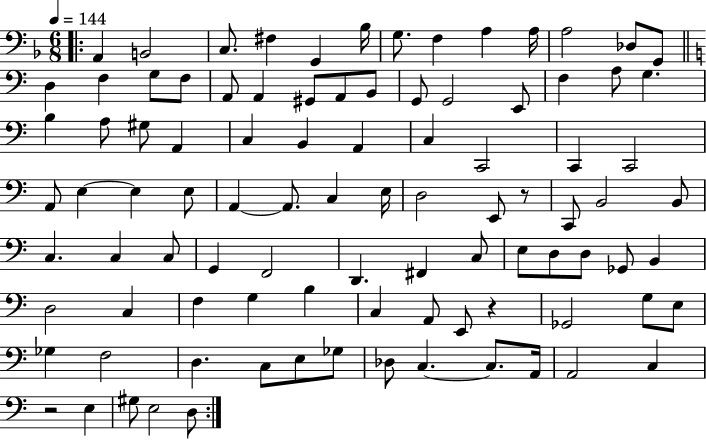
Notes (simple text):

A2/q B2/h C3/e. F#3/q G2/q Bb3/s G3/e. F3/q A3/q A3/s A3/h Db3/e G2/e D3/q F3/q G3/e F3/e A2/e A2/q G#2/e A2/e B2/e G2/e G2/h E2/e F3/q A3/e G3/q. B3/q A3/e G#3/e A2/q C3/q B2/q A2/q C3/q C2/h C2/q C2/h A2/e E3/q E3/q E3/e A2/q A2/e. C3/q E3/s D3/h E2/e R/e C2/e B2/h B2/e C3/q. C3/q C3/e G2/q F2/h D2/q. F#2/q C3/e E3/e D3/e D3/e Gb2/e B2/q D3/h C3/q F3/q G3/q B3/q C3/q A2/e E2/e R/q Gb2/h G3/e E3/e Gb3/q F3/h D3/q. C3/e E3/e Gb3/e Db3/e C3/q. C3/e. A2/s A2/h C3/q R/h E3/q G#3/e E3/h D3/e